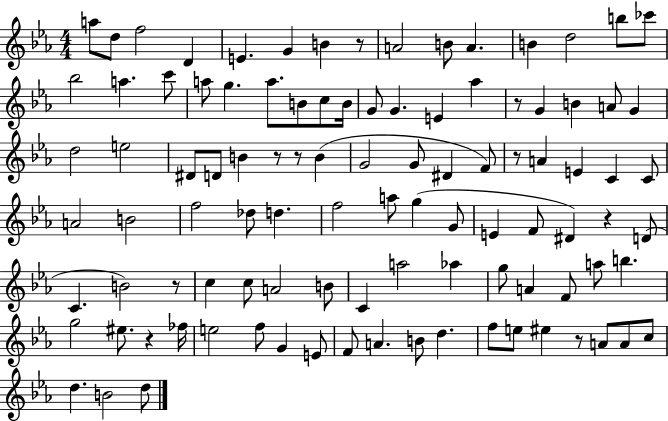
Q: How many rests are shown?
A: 9